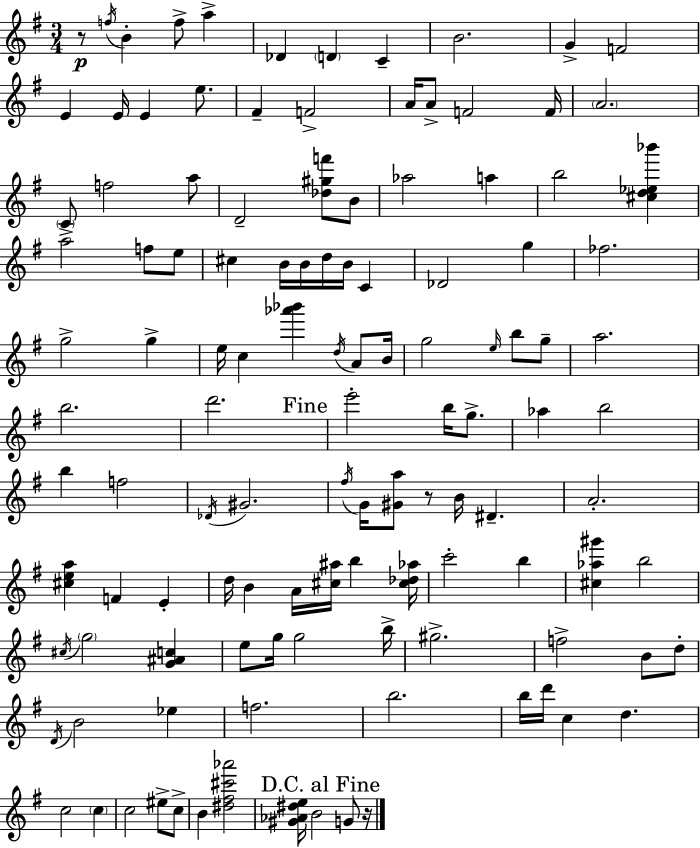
R/e {F5/s} B4/q F5/e A5/q Db4/q D4/q C4/q B4/h. G4/q F4/h E4/q E4/s E4/q E5/e. F#4/q F4/h A4/s A4/e F4/h F4/s A4/h. C4/e F5/h A5/e D4/h [Db5,G#5,F6]/e B4/e Ab5/h A5/q B5/h [C#5,D5,Eb5,Bb6]/q A5/h F5/e E5/e C#5/q B4/s B4/s D5/s B4/s C4/q Db4/h G5/q Fb5/h. G5/h G5/q E5/s C5/q [Ab6,Bb6]/q {D5/s} A4/e B4/s G5/h {E5/s} B5/e G5/e A5/h. B5/h. D6/h. E6/h B5/s G5/e. Ab5/q B5/h B5/q F5/h {Db4/s} G#4/h. {F#5/s} G4/s [G#4,A5]/e R/e B4/s D#4/q. A4/h. [C#5,E5,A5]/q F4/q E4/q D5/s B4/q A4/s [C#5,A#5]/s B5/q [C#5,Db5,Ab5]/s C6/h B5/q [C#5,Ab5,G#6]/q B5/h {C#5/s} G5/h [G4,A#4,C5]/q E5/e G5/s G5/h B5/s G#5/h. F5/h B4/e D5/e {D4/s} B4/h Eb5/q F5/h. B5/h. B5/s D6/s C5/q D5/q. C5/h C5/q C5/h E#5/e C5/e B4/q [D#5,F#5,C#6,Ab6]/h [G#4,Ab4,D#5,E5]/s B4/h G4/e R/s